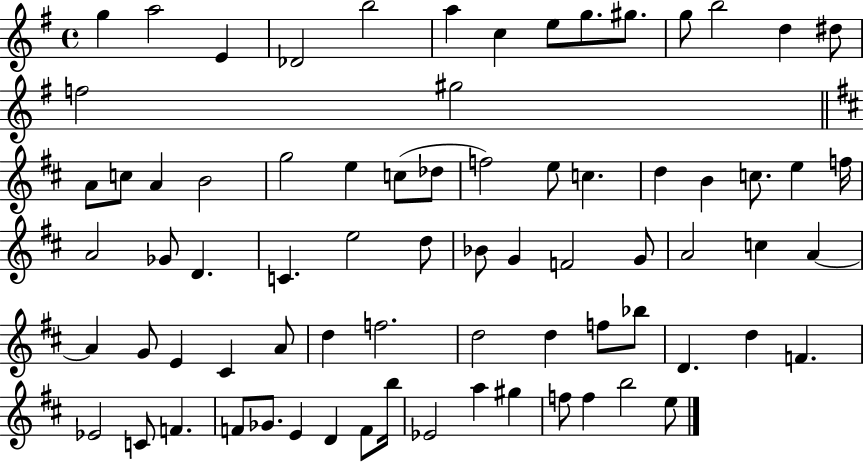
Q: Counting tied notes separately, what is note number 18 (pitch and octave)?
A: C5